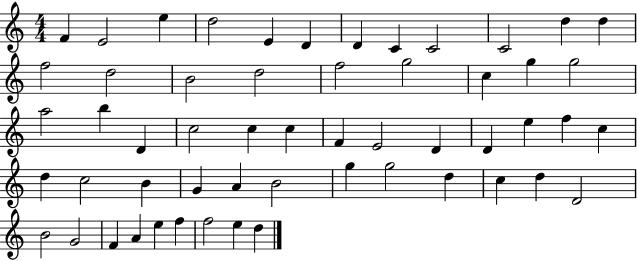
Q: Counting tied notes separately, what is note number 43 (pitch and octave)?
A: D5